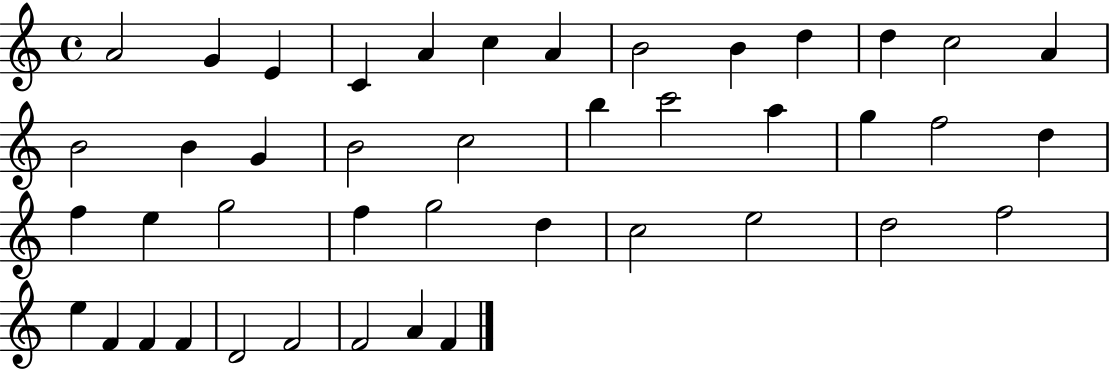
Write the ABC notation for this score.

X:1
T:
M:C
L:1/8
K:C
A4 G2 E2 | C2 A2 c2 A2 | B4 B2 d2 | d2 c4 A2 |
B4 B2 G2 | B4 c4 | b2 c'4 a2 | g2 f4 d2 |
f2 e2 g4 | f2 g4 d2 | c4 e4 | d4 f4 |
e2 F2 F2 F2 | D4 F4 | F4 A2 F2 |]